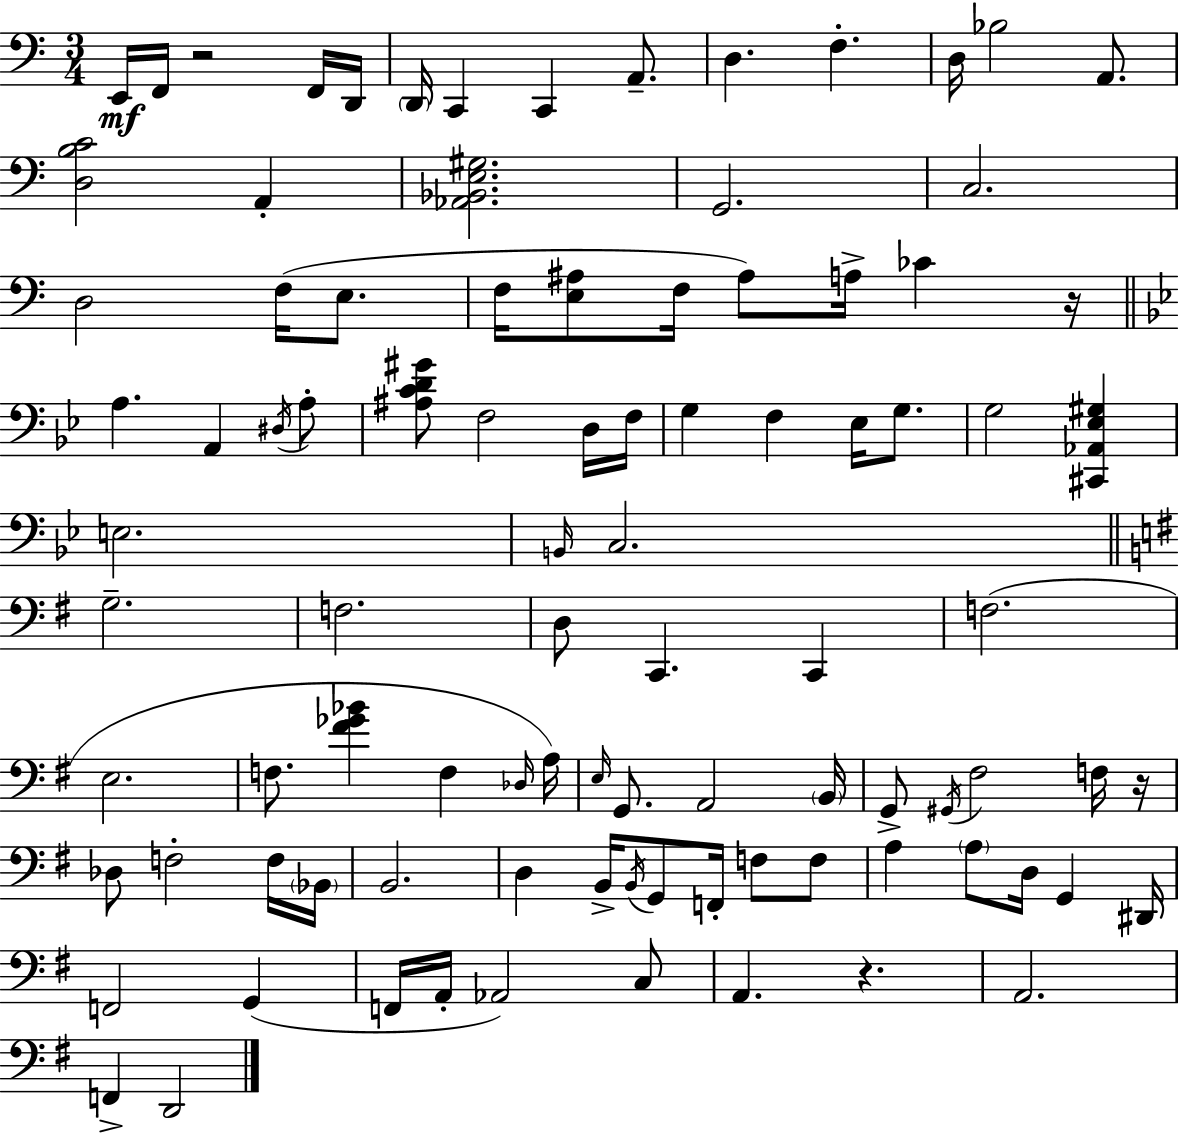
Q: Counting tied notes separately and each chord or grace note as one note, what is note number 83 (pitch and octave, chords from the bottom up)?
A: G2